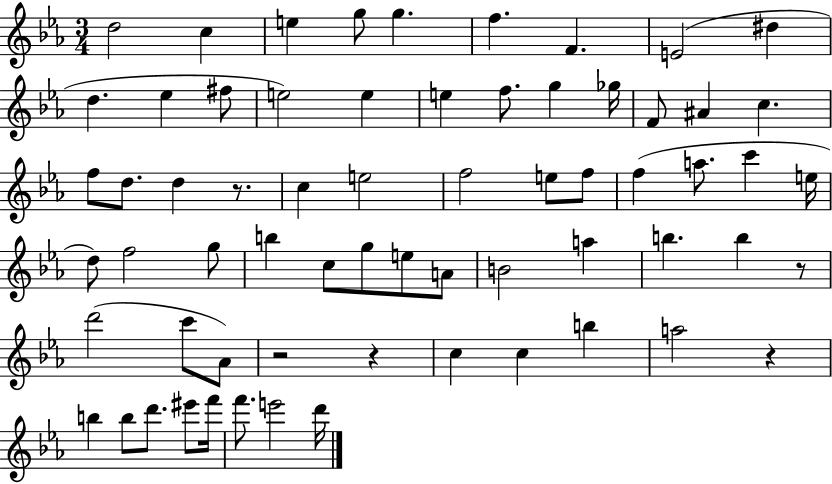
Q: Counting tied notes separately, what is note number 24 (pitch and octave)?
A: D5